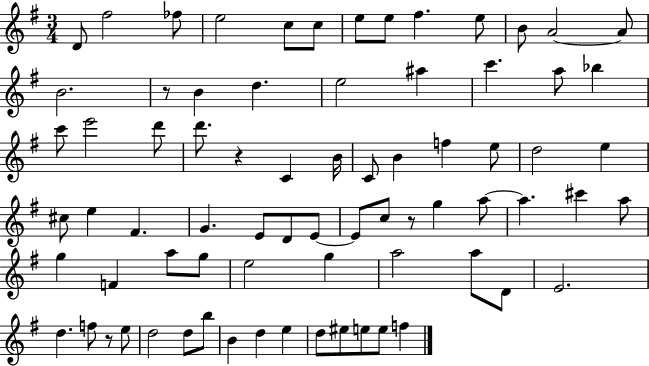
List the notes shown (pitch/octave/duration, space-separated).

D4/e F#5/h Fb5/e E5/h C5/e C5/e E5/e E5/e F#5/q. E5/e B4/e A4/h A4/e B4/h. R/e B4/q D5/q. E5/h A#5/q C6/q. A5/e Bb5/q C6/e E6/h D6/e D6/e. R/q C4/q B4/s C4/e B4/q F5/q E5/e D5/h E5/q C#5/e E5/q F#4/q. G4/q. E4/e D4/e E4/e E4/e C5/e R/e G5/q A5/e A5/q. C#6/q A5/e G5/q F4/q A5/e G5/e E5/h G5/q A5/h A5/e D4/e E4/h. D5/q. F5/e R/e E5/e D5/h D5/e B5/e B4/q D5/q E5/q D5/e E#5/e E5/e E5/e F5/q